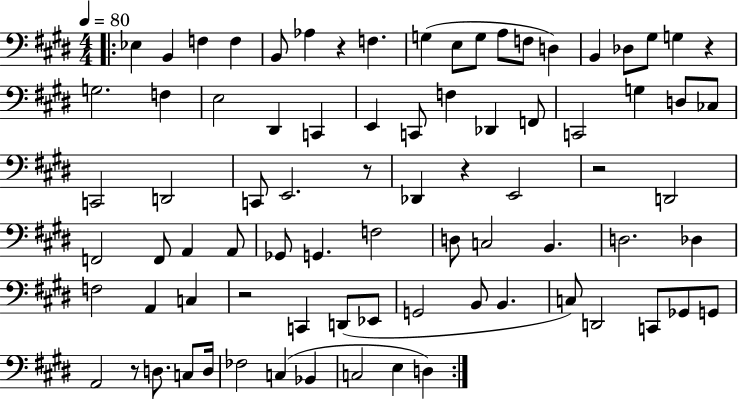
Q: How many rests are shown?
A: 7